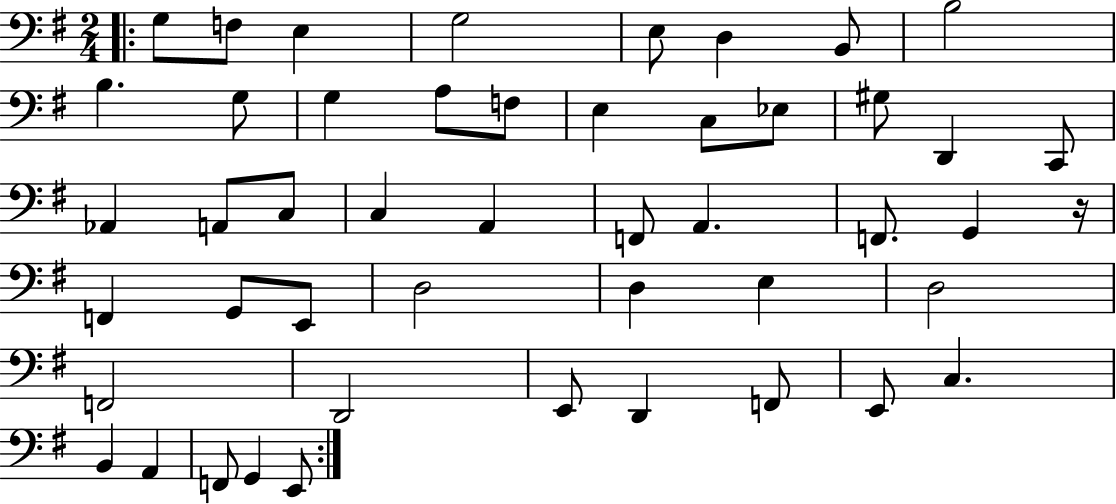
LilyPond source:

{
  \clef bass
  \numericTimeSignature
  \time 2/4
  \key g \major
  \repeat volta 2 { \bar ".|:" g8 f8 e4 | g2 | e8 d4 b,8 | b2 | \break b4. g8 | g4 a8 f8 | e4 c8 ees8 | gis8 d,4 c,8 | \break aes,4 a,8 c8 | c4 a,4 | f,8 a,4. | f,8. g,4 r16 | \break f,4 g,8 e,8 | d2 | d4 e4 | d2 | \break f,2 | d,2 | e,8 d,4 f,8 | e,8 c4. | \break b,4 a,4 | f,8 g,4 e,8 | }
}